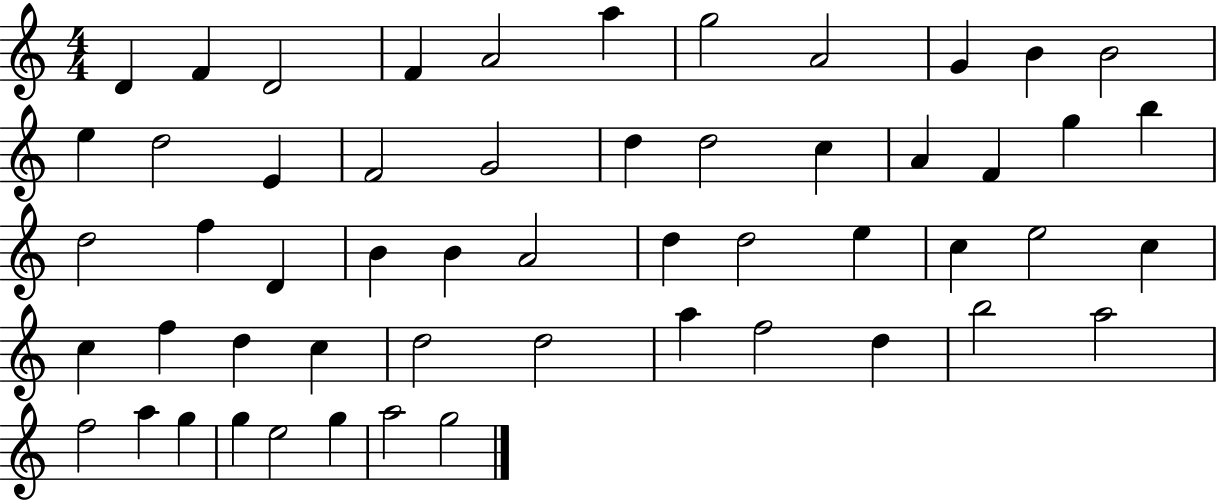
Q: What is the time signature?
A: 4/4